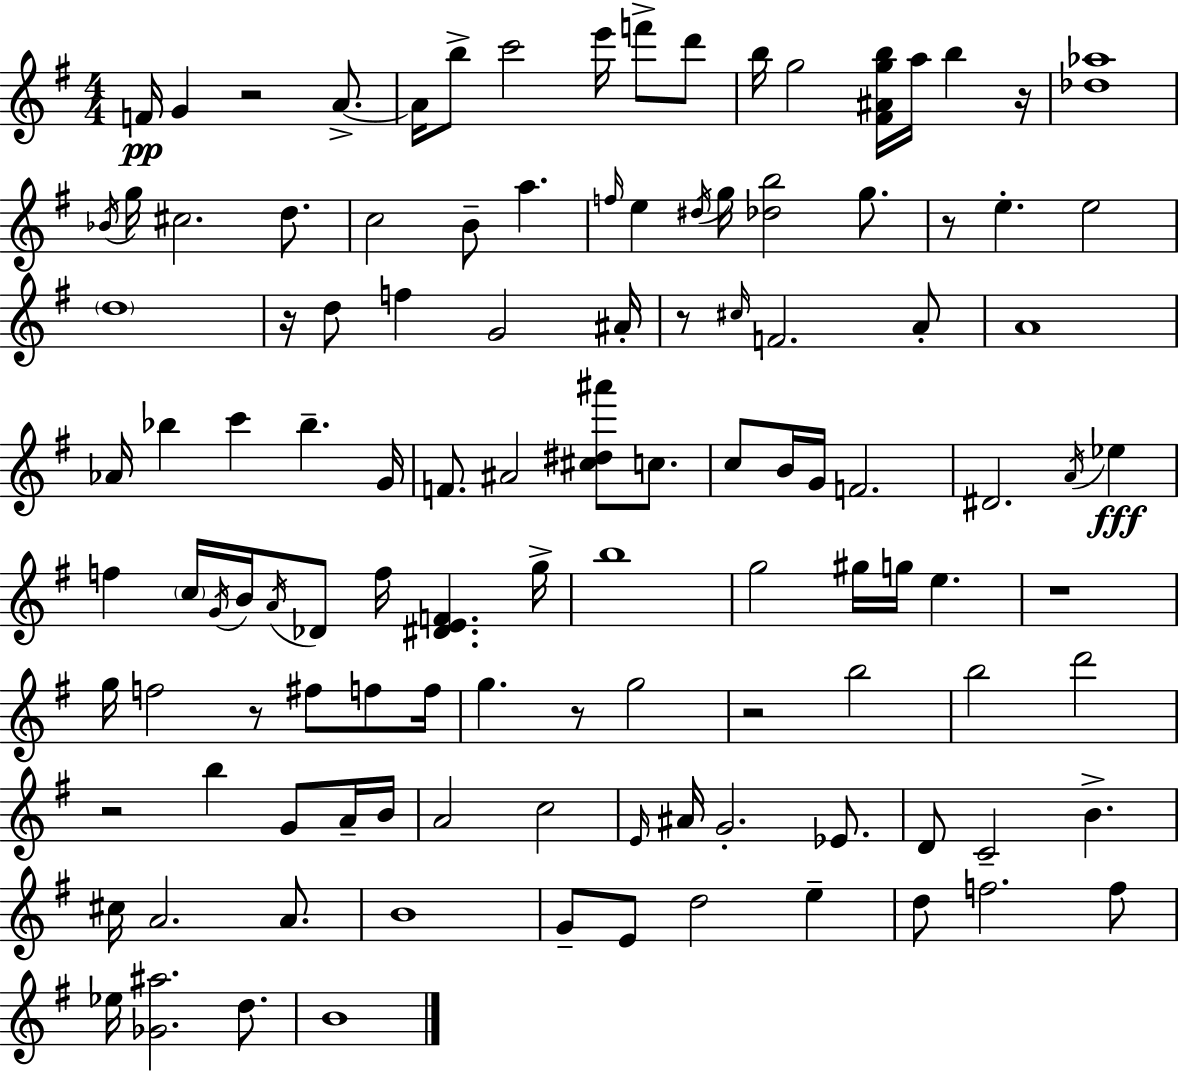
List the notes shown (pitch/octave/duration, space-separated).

F4/s G4/q R/h A4/e. A4/s B5/e C6/h E6/s F6/e D6/e B5/s G5/h [F#4,A#4,G5,B5]/s A5/s B5/q R/s [Db5,Ab5]/w {Bb4/s} G5/s C#5/h. D5/e. C5/h B4/e A5/q. {F5/s} E5/q {D#5/s} G5/s [Db5,B5]/h G5/e. R/e E5/q. E5/h D5/w R/s D5/e F5/q G4/h A#4/s R/e {C#5/s} F4/h. A4/e A4/w Ab4/s Bb5/q C6/q Bb5/q. G4/s F4/e. A#4/h [C#5,D#5,A#6]/e C5/e. C5/e B4/s G4/s F4/h. D#4/h. {A4/s} Eb5/q F5/q C5/s {G4/s} B4/s {A4/s} Db4/e F5/s [D#4,E4,F4]/q. G5/s B5/w G5/h G#5/s G5/s E5/q. R/w G5/s F5/h R/e F#5/e F5/e F5/s G5/q. R/e G5/h R/h B5/h B5/h D6/h R/h B5/q G4/e A4/s B4/s A4/h C5/h {E4/s} A#4/s G4/h. Eb4/e. D4/e C4/h B4/q. C#5/s A4/h. A4/e. B4/w G4/e E4/e D5/h E5/q D5/e F5/h. F5/e Eb5/s [Gb4,A#5]/h. D5/e. B4/w